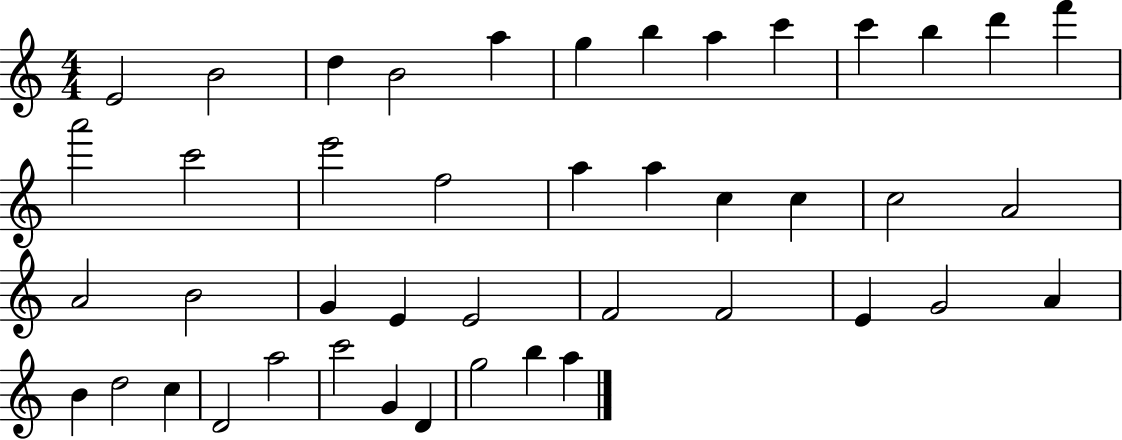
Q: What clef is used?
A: treble